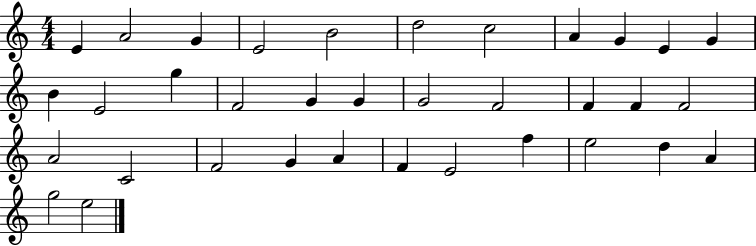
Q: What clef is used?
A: treble